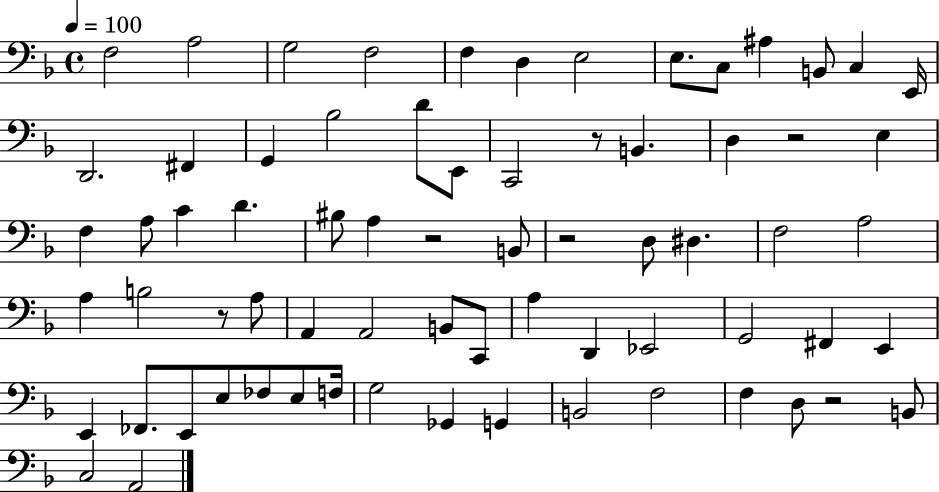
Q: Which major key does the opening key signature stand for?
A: F major